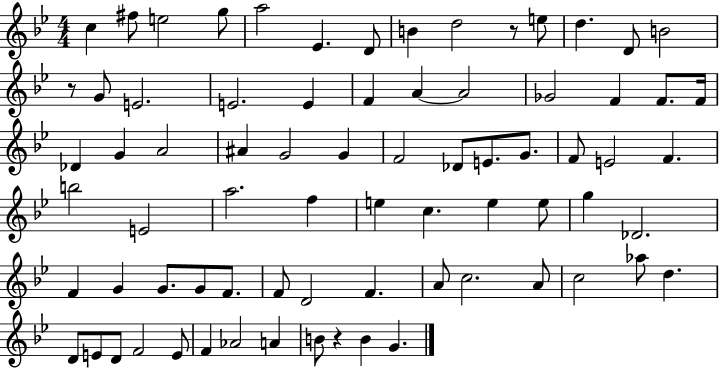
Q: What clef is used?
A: treble